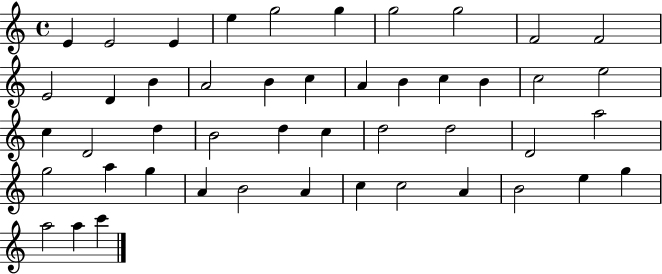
E4/q E4/h E4/q E5/q G5/h G5/q G5/h G5/h F4/h F4/h E4/h D4/q B4/q A4/h B4/q C5/q A4/q B4/q C5/q B4/q C5/h E5/h C5/q D4/h D5/q B4/h D5/q C5/q D5/h D5/h D4/h A5/h G5/h A5/q G5/q A4/q B4/h A4/q C5/q C5/h A4/q B4/h E5/q G5/q A5/h A5/q C6/q